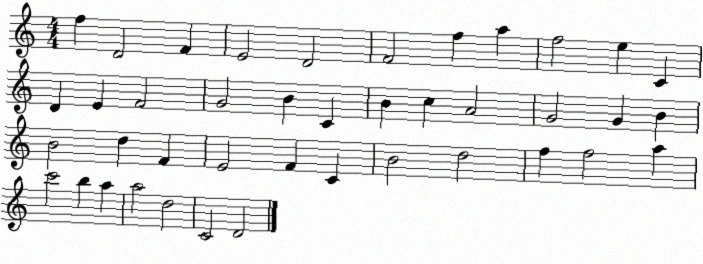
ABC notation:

X:1
T:
M:4/4
L:1/8
K:C
f2 D4 F2 | E4 D4 | F4 f2 a2 | f4 e2 C2 |
D2 E2 F4 | G4 B2 C2 | B2 c2 A4 | G4 G2 B2 |
B4 d2 F2 | E4 F2 C2 | B4 d4 | f2 f4 a2 |
c'4 b2 a2 | a4 d4 | C4 D4 |]